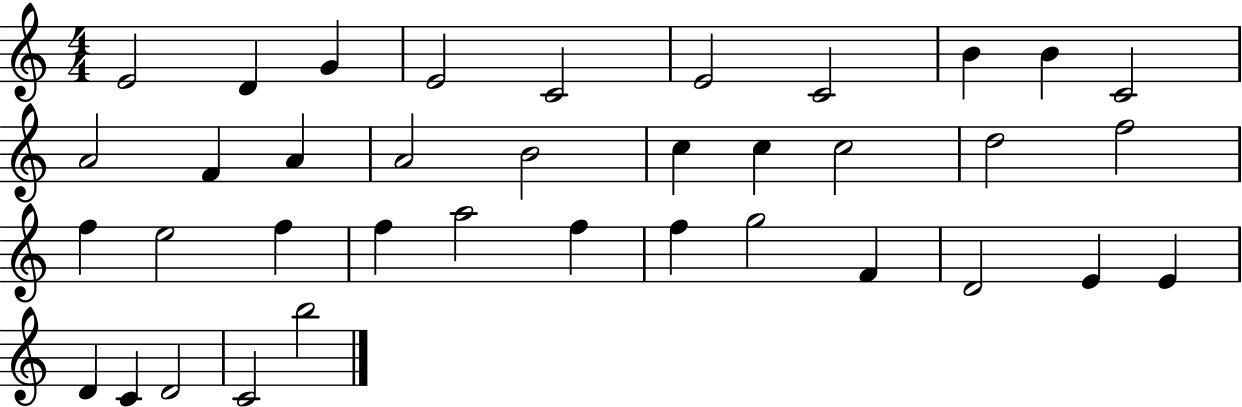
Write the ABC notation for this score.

X:1
T:
M:4/4
L:1/8
K:C
E4 D2 G2 | E4 C4 | E4 C4 | B2 B2 C4 |
A4 F2 A2 | A4 B4 | c2 c2 c4 | d4 f4 |
f2 e4 f2 | f2 a4 f2 | f2 g4 F2 | D4 E2 E2 |
D2 C2 D4 | C4 b4 |]